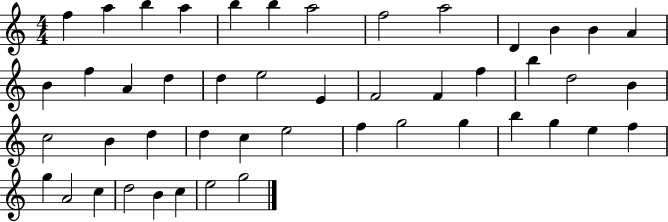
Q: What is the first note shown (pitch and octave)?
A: F5